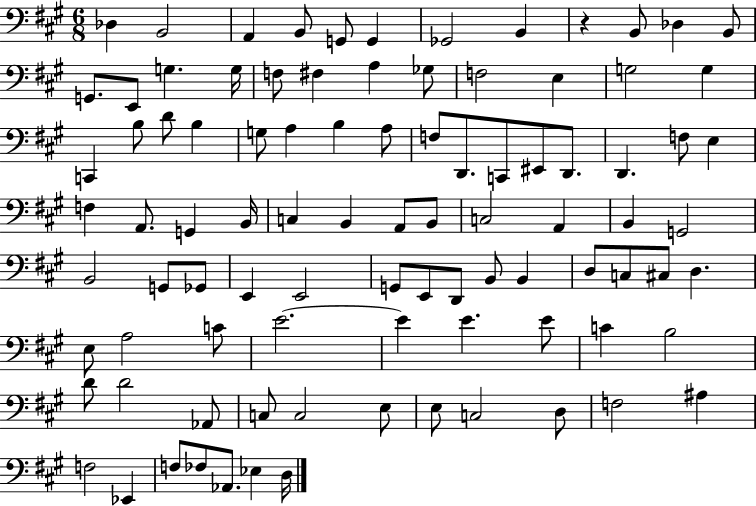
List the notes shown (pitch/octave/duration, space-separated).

Db3/q B2/h A2/q B2/e G2/e G2/q Gb2/h B2/q R/q B2/e Db3/q B2/e G2/e. E2/e G3/q. G3/s F3/e F#3/q A3/q Gb3/e F3/h E3/q G3/h G3/q C2/q B3/e D4/e B3/q G3/e A3/q B3/q A3/e F3/e D2/e. C2/e E#2/e D2/e. D2/q. F3/e E3/q F3/q A2/e. G2/q B2/s C3/q B2/q A2/e B2/e C3/h A2/q B2/q G2/h B2/h G2/e Gb2/e E2/q E2/h G2/e E2/e D2/e B2/e B2/q D3/e C3/e C#3/e D3/q. E3/e A3/h C4/e E4/h. E4/q E4/q. E4/e C4/q B3/h D4/e D4/h Ab2/e C3/e C3/h E3/e E3/e C3/h D3/e F3/h A#3/q F3/h Eb2/q F3/e Fb3/e Ab2/e. Eb3/q D3/s